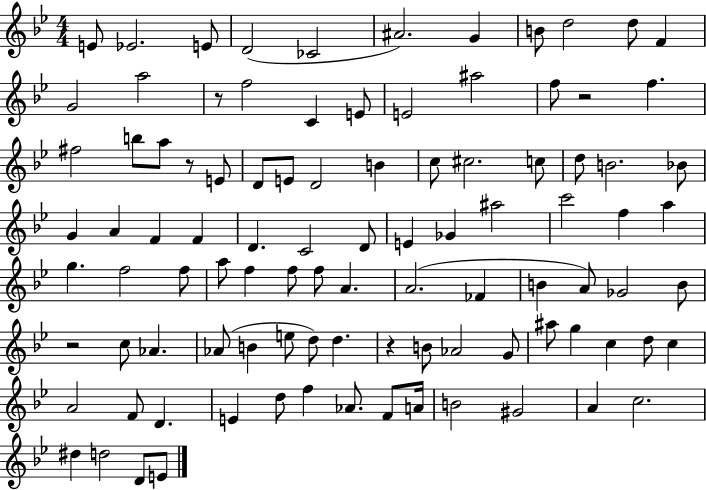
X:1
T:
M:4/4
L:1/8
K:Bb
=E _E6 =E | (D4 _C4 | ^A6) G2 | =B d4 d F2 |
G4 a4 | z f4 C2 =E | =E4 ^a4 | f z4 f3 |
^f4 =b a z =E | D =E D4 =B2 | c ^c6 =c | d =B6 _B |
G2 A2 F2 F2 | D3 C4 D | =E2 _G2 ^a4 | c'4 f2 a2 |
g3 f4 f | a f2 f f A3 | (A6 _F2 | =B2 A) _G4 =B |
z4 c _A3 | (_A =B2 =e d) d3 | z2 =B _A4 G | ^a g2 c2 d c2 |
A4 F D3 | =E2 d f2 _A3/2 F =A/2 | =B4 ^G4 | A2 c6 |
^d2 =d4 =D =E |]